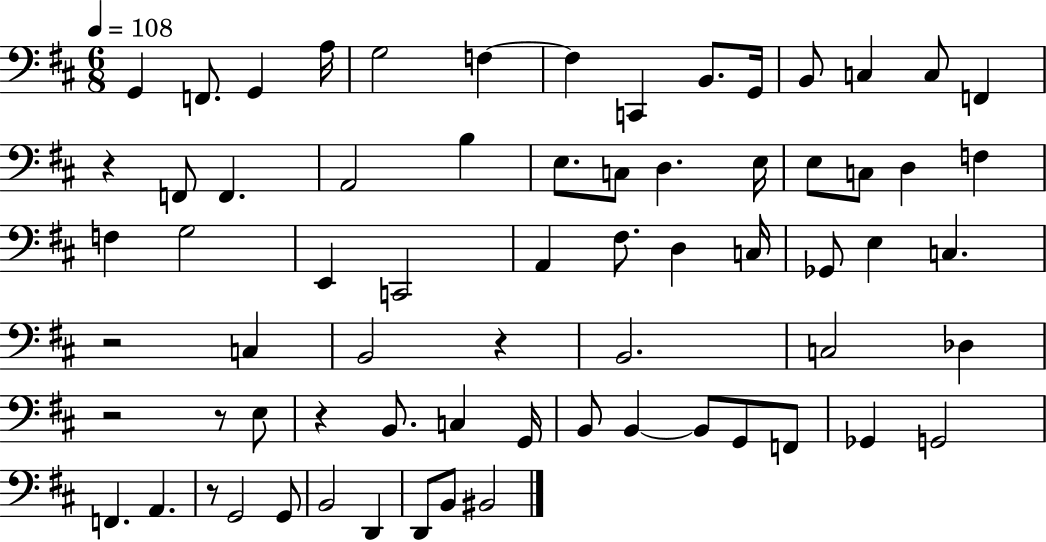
{
  \clef bass
  \numericTimeSignature
  \time 6/8
  \key d \major
  \tempo 4 = 108
  g,4 f,8. g,4 a16 | g2 f4~ | f4 c,4 b,8. g,16 | b,8 c4 c8 f,4 | \break r4 f,8 f,4. | a,2 b4 | e8. c8 d4. e16 | e8 c8 d4 f4 | \break f4 g2 | e,4 c,2 | a,4 fis8. d4 c16 | ges,8 e4 c4. | \break r2 c4 | b,2 r4 | b,2. | c2 des4 | \break r2 r8 e8 | r4 b,8. c4 g,16 | b,8 b,4~ b,8 g,8 f,8 | ges,4 g,2 | \break f,4. a,4. | r8 g,2 g,8 | b,2 d,4 | d,8 b,8 bis,2 | \break \bar "|."
}